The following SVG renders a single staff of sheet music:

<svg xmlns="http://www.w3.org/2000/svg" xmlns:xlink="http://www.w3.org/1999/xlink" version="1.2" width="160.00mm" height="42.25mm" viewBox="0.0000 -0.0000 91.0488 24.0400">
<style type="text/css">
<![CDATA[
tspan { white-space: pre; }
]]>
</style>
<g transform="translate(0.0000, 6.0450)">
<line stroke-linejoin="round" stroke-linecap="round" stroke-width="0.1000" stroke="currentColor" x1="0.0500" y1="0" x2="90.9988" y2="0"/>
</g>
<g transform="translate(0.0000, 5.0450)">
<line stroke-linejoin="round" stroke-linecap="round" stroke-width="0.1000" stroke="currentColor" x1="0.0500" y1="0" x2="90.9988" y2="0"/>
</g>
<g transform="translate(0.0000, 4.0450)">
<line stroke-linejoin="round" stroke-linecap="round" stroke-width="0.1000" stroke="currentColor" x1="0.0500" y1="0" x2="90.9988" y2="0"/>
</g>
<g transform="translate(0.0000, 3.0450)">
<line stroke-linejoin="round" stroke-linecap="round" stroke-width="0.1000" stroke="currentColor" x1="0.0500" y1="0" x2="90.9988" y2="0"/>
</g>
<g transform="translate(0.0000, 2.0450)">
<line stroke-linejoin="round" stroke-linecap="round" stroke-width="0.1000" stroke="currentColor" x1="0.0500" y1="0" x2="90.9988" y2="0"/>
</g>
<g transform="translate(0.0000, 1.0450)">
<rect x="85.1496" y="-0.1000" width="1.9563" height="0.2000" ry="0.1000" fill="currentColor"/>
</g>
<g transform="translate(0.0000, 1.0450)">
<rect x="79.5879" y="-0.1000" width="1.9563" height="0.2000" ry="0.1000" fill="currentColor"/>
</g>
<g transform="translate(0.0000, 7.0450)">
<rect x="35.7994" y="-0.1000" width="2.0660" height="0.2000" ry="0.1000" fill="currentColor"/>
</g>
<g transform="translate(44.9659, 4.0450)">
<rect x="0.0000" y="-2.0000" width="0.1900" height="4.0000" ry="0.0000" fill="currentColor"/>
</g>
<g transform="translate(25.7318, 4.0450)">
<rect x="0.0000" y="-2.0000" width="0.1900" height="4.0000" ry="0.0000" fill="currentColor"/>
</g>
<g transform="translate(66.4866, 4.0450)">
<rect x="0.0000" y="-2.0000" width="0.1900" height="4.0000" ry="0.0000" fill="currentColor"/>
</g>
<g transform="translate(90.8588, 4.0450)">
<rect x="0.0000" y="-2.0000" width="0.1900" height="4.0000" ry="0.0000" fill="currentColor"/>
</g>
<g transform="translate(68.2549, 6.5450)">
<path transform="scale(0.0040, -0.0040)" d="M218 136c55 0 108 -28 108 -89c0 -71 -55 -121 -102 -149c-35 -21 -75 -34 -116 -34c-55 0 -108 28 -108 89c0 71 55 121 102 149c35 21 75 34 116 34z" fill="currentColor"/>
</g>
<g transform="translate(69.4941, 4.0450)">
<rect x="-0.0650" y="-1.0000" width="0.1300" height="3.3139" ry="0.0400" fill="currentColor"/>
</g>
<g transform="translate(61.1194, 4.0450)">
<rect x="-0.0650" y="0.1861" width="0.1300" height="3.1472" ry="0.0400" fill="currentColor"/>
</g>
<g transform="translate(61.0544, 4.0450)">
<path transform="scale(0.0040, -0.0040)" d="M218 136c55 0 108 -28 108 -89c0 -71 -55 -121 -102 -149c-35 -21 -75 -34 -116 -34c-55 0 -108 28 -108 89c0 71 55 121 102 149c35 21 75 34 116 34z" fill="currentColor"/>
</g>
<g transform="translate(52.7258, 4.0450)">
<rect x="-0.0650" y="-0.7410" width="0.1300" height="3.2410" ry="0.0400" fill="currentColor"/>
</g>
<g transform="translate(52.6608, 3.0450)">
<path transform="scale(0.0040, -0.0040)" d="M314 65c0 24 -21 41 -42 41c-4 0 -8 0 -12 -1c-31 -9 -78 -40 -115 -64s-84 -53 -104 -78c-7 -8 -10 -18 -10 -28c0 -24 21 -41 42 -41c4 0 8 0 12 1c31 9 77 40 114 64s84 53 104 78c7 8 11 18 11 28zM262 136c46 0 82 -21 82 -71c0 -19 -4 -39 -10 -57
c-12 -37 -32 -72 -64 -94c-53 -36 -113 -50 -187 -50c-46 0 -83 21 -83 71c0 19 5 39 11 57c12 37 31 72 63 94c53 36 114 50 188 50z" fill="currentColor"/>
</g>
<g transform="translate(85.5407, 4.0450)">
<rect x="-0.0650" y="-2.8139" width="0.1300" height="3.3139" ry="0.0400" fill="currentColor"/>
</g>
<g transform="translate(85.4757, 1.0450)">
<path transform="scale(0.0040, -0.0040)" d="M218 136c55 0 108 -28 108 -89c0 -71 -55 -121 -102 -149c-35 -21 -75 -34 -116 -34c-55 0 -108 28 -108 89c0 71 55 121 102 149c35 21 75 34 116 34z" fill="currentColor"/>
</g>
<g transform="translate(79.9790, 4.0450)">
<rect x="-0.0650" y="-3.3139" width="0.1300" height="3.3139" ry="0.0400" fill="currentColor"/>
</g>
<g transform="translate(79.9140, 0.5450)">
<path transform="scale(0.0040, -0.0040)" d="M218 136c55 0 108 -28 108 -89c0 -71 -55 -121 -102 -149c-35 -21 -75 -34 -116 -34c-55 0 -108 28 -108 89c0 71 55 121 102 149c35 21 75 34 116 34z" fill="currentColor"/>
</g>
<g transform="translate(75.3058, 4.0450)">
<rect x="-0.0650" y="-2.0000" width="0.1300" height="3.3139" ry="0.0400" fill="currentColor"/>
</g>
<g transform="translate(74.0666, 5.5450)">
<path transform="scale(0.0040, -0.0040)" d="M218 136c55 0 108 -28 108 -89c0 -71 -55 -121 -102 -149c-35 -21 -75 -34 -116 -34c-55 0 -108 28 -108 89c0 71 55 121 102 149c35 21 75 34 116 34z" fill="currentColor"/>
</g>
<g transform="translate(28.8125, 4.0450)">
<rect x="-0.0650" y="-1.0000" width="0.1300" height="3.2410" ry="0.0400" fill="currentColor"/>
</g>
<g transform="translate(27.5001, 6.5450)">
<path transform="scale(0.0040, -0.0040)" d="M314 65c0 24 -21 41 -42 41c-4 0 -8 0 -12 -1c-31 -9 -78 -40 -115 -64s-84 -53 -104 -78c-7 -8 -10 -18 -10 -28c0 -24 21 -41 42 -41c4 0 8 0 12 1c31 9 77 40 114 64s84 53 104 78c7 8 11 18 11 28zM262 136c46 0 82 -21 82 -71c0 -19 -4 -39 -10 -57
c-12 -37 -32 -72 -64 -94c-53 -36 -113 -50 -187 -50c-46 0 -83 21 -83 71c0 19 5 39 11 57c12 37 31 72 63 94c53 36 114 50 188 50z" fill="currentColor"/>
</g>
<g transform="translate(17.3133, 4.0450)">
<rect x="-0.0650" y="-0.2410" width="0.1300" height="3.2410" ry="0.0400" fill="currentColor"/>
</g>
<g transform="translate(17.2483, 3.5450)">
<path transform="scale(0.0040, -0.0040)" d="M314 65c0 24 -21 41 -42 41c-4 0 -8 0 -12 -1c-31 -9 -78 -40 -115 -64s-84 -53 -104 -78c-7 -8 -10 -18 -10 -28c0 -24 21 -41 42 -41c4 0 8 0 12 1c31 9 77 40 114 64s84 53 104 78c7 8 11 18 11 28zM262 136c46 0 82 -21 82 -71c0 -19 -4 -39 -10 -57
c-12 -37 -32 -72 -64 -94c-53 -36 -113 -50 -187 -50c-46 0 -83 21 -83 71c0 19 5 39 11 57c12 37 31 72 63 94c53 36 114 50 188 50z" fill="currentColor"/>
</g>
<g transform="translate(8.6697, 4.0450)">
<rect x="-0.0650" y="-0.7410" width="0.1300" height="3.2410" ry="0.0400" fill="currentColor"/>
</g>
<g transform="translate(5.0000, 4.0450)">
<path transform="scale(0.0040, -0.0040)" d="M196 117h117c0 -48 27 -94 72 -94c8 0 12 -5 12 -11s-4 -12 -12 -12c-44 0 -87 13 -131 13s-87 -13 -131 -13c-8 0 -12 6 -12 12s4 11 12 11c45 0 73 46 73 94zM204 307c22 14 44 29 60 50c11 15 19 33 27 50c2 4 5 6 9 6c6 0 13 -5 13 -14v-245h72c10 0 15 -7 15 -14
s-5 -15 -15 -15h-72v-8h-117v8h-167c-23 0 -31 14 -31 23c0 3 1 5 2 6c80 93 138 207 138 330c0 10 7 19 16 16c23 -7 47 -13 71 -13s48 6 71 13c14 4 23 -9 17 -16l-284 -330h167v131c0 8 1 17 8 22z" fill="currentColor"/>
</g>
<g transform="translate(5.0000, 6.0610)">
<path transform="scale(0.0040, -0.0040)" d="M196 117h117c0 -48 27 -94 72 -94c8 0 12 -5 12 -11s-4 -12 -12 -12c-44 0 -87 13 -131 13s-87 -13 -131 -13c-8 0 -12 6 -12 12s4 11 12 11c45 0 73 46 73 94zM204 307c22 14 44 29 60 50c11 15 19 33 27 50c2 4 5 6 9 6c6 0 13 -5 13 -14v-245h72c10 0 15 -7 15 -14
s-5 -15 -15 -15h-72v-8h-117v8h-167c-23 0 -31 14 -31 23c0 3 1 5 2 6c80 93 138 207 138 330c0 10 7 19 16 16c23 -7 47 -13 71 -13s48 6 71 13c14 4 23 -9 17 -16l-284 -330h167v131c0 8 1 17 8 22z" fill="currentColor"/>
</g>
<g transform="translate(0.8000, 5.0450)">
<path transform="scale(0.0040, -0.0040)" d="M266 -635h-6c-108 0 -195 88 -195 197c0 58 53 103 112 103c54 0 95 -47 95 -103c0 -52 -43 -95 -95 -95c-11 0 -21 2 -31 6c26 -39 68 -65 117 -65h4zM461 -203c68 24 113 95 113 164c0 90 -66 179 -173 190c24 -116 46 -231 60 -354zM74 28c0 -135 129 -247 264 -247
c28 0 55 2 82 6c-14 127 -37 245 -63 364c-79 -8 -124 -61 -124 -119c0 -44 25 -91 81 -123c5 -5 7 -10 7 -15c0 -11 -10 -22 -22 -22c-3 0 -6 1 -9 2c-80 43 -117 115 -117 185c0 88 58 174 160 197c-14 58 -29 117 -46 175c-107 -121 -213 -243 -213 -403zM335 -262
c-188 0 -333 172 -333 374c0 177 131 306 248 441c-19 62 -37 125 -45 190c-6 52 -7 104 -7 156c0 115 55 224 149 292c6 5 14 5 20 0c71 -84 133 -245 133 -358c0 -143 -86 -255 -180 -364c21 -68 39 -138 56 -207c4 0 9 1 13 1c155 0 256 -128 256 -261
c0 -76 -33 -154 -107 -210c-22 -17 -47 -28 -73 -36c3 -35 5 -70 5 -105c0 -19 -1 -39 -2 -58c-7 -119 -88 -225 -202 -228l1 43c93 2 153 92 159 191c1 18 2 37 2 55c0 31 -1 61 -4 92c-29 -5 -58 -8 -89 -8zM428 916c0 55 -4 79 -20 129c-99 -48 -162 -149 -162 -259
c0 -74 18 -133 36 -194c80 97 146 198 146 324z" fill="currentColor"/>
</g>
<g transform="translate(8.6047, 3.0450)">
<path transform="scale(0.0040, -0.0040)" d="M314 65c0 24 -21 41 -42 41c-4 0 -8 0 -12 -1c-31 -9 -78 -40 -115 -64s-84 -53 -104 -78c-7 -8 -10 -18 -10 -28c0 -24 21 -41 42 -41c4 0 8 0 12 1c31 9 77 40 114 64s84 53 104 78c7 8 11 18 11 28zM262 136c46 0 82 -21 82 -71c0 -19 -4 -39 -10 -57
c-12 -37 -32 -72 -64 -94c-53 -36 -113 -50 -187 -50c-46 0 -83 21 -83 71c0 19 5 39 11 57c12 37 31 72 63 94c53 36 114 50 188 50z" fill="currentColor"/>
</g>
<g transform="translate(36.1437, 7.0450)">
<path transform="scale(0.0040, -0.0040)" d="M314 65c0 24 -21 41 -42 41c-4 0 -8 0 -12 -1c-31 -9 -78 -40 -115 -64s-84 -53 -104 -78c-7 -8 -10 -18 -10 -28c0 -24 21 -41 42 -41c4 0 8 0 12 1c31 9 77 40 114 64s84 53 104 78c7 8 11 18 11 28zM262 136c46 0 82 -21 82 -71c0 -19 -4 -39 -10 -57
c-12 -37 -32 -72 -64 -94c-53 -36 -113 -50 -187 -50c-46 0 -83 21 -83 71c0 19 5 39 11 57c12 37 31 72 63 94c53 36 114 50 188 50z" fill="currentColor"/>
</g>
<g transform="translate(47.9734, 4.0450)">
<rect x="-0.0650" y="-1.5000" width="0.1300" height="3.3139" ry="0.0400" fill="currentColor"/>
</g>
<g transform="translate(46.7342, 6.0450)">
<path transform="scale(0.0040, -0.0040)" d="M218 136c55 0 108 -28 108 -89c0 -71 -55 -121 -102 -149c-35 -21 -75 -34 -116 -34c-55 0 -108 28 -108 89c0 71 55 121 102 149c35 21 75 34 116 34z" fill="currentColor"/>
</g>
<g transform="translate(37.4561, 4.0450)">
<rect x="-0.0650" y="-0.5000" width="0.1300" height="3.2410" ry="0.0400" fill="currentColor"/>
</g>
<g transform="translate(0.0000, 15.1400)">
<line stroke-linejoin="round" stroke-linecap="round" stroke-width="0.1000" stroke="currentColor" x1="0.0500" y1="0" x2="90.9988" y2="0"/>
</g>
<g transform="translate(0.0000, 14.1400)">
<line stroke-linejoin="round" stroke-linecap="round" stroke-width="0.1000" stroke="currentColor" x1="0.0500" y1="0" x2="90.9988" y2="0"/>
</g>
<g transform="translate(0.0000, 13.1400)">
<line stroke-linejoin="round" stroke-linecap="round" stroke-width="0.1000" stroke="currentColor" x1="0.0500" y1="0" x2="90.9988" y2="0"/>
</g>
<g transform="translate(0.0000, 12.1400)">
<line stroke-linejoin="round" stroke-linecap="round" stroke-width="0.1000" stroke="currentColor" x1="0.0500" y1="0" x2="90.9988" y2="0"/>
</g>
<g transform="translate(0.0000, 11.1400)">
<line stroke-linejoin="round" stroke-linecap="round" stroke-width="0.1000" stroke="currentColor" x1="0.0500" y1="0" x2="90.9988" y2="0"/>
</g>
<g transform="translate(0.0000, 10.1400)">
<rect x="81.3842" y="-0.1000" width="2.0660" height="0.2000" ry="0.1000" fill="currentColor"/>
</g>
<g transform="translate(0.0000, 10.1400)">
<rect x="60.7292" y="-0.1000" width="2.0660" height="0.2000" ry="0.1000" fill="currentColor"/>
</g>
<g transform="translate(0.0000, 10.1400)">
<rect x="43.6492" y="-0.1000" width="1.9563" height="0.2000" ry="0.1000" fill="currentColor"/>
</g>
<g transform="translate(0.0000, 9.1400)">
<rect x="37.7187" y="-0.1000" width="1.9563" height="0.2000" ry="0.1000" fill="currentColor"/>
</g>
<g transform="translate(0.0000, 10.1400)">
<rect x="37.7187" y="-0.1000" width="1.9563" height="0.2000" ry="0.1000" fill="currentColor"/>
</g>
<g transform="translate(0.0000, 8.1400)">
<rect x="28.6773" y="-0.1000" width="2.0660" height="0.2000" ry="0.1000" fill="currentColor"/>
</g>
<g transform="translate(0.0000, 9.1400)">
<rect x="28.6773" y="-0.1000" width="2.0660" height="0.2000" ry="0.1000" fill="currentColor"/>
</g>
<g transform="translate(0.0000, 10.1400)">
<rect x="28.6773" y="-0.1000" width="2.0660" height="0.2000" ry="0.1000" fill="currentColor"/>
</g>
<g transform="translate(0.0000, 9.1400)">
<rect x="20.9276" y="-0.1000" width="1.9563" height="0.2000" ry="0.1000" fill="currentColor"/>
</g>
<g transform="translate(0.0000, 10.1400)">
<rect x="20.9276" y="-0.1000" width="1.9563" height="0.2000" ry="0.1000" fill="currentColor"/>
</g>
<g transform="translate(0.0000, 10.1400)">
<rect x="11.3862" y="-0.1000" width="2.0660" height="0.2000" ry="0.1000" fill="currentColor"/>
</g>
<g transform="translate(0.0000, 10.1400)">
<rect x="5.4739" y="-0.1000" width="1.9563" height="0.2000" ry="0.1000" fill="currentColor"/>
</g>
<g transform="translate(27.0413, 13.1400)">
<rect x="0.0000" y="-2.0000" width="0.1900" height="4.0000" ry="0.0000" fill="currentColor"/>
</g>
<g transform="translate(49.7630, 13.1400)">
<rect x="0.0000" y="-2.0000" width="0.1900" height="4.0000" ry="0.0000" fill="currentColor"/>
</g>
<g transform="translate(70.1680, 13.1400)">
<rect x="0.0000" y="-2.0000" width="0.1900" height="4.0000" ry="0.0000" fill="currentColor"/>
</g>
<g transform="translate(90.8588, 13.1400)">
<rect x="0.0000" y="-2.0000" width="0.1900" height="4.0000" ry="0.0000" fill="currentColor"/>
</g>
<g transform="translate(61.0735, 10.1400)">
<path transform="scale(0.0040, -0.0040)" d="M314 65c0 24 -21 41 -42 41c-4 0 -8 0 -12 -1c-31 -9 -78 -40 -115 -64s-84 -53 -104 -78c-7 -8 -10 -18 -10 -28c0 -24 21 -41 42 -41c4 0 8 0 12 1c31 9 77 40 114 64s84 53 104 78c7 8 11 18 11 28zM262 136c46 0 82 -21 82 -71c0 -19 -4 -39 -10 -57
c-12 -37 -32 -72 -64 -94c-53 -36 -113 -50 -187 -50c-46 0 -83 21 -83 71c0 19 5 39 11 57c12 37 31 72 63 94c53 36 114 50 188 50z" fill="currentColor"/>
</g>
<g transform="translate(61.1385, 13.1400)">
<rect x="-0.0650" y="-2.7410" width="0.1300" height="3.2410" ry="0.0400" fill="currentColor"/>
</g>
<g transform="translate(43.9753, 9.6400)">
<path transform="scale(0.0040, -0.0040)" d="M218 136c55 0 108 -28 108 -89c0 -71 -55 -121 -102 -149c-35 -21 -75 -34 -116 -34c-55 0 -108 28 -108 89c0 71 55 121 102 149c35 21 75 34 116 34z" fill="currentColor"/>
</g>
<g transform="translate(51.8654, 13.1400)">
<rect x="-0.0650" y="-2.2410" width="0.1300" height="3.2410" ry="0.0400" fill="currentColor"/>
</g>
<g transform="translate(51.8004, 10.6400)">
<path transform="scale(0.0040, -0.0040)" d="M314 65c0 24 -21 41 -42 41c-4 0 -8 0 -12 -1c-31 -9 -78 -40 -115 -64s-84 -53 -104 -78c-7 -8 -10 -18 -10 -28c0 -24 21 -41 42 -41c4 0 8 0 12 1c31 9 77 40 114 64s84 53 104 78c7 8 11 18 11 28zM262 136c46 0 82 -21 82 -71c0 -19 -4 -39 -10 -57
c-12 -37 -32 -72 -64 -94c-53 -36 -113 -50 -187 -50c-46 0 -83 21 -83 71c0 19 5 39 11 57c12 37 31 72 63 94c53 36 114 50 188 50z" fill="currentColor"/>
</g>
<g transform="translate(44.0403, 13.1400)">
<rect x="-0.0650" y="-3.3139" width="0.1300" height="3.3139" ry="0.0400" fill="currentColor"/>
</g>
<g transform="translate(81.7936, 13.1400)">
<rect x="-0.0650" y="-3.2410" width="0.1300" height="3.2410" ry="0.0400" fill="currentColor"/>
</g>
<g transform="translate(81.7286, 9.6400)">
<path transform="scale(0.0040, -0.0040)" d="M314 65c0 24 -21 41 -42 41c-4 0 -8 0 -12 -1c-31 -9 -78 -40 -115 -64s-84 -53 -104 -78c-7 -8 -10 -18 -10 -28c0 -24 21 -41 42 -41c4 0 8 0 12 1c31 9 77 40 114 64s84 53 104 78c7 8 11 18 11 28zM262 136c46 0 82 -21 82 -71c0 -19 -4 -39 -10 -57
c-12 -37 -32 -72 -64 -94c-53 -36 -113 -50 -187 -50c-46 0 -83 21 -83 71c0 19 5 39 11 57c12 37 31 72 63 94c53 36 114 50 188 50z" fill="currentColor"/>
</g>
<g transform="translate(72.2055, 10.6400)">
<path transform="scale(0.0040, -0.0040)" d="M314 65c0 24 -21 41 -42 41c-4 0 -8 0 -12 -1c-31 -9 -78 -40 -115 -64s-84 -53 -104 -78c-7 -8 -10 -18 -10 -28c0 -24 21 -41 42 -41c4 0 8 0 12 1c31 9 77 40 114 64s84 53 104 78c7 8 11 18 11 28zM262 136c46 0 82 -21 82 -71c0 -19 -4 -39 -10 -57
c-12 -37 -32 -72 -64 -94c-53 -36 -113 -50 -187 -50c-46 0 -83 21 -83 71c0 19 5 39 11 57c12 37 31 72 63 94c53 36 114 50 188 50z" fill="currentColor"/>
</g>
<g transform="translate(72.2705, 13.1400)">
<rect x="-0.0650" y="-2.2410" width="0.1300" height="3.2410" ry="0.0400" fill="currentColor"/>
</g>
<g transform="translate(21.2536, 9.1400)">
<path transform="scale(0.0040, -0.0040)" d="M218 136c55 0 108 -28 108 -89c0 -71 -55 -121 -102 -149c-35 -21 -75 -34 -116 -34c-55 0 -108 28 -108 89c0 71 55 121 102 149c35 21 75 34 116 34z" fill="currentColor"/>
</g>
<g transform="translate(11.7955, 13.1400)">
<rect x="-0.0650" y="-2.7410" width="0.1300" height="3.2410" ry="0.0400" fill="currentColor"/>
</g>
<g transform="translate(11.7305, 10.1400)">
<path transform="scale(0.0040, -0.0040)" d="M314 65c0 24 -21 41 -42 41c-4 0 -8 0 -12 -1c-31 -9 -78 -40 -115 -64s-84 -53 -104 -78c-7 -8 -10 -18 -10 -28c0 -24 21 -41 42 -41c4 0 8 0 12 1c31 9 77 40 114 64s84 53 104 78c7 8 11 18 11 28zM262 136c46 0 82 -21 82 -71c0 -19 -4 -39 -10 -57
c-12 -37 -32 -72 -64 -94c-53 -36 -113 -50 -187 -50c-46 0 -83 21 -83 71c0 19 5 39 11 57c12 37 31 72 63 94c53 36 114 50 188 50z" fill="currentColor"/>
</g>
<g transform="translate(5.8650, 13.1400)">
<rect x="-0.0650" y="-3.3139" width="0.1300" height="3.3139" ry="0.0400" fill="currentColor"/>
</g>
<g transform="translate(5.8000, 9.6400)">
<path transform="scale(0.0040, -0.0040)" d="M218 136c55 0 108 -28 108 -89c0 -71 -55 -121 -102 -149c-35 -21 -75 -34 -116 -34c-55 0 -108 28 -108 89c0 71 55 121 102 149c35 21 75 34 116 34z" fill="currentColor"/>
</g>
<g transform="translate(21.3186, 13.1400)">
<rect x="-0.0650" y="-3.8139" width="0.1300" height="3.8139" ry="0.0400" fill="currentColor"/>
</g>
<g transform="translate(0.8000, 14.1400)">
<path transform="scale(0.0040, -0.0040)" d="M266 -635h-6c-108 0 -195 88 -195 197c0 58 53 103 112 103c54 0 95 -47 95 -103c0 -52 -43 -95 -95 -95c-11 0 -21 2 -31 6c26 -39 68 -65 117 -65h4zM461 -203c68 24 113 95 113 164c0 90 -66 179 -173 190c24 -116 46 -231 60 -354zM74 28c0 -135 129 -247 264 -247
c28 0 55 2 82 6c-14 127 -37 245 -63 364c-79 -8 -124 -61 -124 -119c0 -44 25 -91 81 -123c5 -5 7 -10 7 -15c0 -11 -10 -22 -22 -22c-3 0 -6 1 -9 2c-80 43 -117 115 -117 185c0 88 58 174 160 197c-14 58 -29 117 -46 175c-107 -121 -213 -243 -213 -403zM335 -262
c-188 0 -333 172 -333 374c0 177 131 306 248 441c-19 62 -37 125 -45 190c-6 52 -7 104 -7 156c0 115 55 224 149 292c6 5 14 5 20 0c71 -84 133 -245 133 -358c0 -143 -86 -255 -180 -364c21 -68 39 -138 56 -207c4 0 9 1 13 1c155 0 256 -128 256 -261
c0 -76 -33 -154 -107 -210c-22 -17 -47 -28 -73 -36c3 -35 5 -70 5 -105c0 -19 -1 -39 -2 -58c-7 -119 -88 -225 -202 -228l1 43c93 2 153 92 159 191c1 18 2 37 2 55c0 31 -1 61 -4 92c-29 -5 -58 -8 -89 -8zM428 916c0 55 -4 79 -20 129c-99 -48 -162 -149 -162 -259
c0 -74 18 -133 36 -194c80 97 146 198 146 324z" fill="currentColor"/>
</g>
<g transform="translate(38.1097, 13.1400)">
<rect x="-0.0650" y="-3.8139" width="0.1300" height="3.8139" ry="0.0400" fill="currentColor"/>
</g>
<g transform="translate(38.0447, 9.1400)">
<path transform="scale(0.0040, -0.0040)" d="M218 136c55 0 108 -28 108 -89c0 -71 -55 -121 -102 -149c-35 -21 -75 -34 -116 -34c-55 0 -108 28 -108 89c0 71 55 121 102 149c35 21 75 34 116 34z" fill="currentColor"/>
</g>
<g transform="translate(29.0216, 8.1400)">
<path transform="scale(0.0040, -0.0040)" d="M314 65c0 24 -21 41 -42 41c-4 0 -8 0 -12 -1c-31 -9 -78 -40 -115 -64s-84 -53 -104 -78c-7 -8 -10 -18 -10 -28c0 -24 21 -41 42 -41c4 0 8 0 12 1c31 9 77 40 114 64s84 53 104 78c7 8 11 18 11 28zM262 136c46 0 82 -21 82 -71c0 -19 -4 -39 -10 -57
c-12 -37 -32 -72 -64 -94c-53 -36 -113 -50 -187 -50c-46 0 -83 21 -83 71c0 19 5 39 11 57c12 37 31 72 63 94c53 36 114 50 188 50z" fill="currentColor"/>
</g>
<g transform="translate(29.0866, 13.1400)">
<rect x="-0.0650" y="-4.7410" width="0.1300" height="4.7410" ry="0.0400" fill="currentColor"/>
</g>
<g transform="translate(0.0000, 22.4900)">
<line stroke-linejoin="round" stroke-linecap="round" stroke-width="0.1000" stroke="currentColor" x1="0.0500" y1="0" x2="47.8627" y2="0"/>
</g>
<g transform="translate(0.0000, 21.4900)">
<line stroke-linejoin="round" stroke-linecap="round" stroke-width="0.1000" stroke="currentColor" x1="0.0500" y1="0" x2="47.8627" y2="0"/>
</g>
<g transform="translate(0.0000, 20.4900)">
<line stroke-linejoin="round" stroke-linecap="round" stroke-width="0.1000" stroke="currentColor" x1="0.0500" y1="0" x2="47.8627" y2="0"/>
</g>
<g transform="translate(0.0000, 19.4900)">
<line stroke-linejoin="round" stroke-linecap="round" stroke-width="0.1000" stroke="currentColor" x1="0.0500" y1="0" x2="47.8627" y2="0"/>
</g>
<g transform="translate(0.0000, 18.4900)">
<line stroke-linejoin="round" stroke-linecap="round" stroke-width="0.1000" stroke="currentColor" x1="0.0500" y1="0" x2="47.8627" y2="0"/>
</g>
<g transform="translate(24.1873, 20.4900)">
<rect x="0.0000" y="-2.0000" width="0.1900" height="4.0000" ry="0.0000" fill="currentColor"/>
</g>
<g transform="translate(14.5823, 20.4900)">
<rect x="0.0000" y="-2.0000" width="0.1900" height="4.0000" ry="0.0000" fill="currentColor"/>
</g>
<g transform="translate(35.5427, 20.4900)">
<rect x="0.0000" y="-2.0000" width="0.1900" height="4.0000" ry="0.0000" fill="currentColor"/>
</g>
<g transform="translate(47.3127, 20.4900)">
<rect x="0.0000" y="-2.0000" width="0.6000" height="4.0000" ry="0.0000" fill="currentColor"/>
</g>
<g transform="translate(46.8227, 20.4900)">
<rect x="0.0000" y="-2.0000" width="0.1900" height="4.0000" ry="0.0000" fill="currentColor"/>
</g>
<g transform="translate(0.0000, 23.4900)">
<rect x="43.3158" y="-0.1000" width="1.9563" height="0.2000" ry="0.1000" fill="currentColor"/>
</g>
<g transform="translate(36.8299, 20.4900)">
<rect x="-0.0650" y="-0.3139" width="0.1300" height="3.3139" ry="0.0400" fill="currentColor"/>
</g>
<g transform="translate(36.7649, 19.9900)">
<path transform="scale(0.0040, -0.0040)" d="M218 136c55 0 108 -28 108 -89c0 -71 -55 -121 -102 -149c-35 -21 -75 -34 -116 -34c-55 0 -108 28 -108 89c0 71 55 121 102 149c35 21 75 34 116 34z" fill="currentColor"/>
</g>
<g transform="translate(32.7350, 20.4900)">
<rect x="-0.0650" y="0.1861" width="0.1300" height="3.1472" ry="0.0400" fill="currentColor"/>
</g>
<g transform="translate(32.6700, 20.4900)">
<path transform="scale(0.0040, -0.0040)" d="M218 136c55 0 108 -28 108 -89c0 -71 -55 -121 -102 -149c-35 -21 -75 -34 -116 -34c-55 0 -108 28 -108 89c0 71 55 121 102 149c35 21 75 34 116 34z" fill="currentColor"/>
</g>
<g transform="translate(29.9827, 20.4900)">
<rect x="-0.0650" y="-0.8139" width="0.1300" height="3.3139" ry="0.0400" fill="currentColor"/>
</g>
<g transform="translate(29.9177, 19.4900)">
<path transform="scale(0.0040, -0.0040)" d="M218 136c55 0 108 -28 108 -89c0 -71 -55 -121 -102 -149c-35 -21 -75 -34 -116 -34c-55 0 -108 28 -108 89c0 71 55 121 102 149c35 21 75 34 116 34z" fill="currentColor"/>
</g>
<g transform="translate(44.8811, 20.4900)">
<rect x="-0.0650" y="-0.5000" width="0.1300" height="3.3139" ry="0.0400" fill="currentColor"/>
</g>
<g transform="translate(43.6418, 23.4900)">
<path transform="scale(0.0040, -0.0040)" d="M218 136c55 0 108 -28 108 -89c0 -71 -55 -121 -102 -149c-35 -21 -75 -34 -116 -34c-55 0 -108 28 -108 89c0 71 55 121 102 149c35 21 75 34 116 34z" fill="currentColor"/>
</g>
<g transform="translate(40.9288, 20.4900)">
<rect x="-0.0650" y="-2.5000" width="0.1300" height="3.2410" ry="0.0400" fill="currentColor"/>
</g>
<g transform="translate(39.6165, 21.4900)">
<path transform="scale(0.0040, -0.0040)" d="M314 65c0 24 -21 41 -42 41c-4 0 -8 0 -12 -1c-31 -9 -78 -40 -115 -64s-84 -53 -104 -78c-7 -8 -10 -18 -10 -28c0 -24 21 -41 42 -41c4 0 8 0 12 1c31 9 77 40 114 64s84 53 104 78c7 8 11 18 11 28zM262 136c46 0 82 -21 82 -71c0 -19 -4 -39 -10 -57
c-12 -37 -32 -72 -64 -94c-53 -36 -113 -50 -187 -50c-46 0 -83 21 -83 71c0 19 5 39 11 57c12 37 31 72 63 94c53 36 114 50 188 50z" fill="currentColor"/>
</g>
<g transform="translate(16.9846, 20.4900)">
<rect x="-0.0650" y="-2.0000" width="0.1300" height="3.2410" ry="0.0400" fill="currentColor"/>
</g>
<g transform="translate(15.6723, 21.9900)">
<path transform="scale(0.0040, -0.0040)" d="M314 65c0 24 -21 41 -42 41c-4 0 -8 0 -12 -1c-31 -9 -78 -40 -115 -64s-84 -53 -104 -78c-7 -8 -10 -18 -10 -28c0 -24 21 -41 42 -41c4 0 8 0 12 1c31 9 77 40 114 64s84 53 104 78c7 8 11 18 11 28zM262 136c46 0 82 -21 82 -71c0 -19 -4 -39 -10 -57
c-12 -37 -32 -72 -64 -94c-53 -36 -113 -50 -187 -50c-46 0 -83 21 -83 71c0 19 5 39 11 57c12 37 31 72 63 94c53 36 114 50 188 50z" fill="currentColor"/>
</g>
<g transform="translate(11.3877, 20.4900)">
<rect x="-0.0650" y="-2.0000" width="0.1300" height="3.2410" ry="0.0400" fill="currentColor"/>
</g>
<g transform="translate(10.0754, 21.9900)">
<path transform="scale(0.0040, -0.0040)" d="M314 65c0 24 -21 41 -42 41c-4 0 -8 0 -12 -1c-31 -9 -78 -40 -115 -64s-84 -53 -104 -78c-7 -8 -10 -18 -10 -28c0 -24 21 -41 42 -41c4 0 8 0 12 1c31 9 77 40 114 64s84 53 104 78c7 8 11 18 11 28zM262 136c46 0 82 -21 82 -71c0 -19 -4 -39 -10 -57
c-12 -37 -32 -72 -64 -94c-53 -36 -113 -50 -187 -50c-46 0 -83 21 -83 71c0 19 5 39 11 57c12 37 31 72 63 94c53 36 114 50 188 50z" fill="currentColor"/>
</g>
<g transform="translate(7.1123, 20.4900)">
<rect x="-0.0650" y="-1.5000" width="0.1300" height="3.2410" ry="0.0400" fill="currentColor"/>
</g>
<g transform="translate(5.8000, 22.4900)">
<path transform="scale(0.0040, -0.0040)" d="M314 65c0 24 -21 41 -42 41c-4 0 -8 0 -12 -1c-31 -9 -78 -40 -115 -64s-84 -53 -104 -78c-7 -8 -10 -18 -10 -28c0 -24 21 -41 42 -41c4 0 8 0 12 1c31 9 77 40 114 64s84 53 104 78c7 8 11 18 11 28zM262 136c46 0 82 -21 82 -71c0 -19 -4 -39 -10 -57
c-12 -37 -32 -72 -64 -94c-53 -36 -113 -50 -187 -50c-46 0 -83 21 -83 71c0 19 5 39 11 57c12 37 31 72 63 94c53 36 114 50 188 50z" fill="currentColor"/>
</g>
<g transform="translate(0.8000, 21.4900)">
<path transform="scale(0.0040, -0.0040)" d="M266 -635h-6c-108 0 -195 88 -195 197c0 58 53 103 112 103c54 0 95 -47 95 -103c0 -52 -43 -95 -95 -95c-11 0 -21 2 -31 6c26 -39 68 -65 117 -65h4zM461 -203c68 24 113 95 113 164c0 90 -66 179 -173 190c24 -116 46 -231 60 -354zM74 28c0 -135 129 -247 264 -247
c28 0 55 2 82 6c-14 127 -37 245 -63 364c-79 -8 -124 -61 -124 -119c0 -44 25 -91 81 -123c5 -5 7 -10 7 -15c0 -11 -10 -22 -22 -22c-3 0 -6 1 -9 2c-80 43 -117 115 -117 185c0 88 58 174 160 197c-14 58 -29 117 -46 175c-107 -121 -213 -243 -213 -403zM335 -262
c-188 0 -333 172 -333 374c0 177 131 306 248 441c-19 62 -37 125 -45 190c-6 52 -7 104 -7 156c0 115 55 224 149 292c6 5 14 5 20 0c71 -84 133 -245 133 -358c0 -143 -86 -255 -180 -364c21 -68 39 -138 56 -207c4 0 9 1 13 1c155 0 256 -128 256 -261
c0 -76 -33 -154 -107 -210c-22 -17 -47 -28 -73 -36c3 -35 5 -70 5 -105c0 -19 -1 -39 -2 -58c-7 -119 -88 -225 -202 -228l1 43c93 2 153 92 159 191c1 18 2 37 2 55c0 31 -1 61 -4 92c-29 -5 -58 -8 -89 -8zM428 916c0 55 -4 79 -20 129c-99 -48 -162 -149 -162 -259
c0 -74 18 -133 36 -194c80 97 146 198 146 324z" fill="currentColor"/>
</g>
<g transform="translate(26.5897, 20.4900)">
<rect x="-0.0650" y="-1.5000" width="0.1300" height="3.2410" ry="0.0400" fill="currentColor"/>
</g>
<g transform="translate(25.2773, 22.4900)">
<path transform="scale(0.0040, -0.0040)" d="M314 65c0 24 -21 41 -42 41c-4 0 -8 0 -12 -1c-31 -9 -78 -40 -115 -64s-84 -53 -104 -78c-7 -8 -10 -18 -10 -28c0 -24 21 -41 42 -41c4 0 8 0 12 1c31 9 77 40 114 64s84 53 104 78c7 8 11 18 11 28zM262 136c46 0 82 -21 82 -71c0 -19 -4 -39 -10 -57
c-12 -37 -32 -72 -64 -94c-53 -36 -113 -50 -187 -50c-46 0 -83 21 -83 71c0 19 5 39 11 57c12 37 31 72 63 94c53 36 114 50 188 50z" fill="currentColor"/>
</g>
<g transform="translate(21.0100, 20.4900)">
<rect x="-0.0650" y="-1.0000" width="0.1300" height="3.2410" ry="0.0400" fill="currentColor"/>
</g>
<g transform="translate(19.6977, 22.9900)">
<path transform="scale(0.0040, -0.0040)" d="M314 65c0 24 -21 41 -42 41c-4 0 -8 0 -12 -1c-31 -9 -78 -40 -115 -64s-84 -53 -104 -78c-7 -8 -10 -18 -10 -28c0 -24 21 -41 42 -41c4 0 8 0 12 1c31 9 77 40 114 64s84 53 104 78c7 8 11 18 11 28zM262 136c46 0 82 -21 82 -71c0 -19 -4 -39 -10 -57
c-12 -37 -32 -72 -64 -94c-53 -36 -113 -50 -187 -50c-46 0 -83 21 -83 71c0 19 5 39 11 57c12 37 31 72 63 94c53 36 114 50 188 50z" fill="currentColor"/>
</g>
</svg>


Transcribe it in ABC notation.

X:1
T:
M:4/4
L:1/8
K:C
d4 c4 | D4 C4 | E2 d4 B2 | D2 F2 b2 a2 |
b2 a4 c'2 | e'4 c'2 b2 | g4 a4 | g4 b4 |
E4 F4 | F4 D4 | E4 d2 B2 | c2 G4 C2 |]